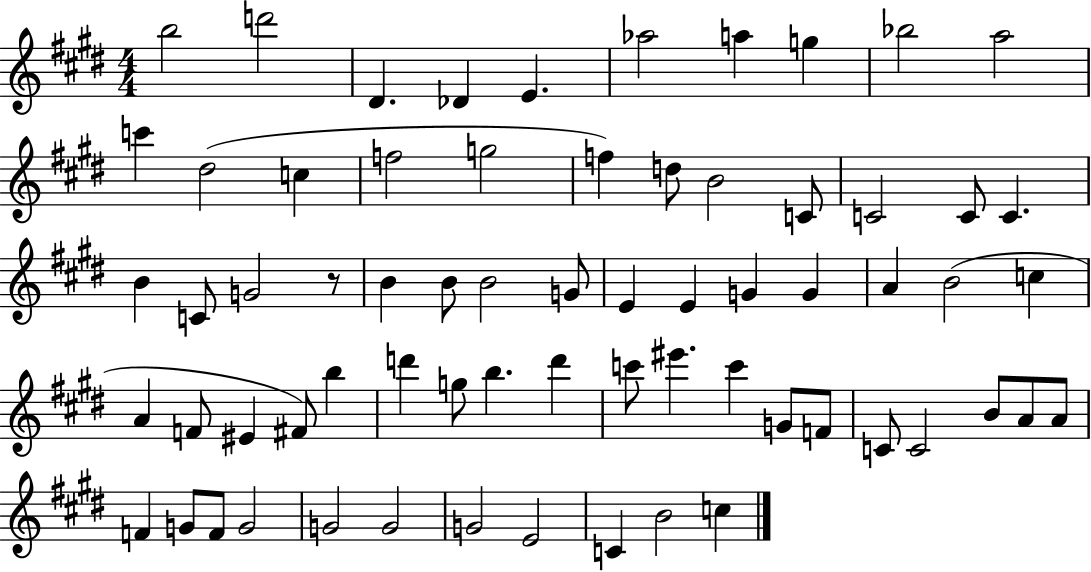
{
  \clef treble
  \numericTimeSignature
  \time 4/4
  \key e \major
  b''2 d'''2 | dis'4. des'4 e'4. | aes''2 a''4 g''4 | bes''2 a''2 | \break c'''4 dis''2( c''4 | f''2 g''2 | f''4) d''8 b'2 c'8 | c'2 c'8 c'4. | \break b'4 c'8 g'2 r8 | b'4 b'8 b'2 g'8 | e'4 e'4 g'4 g'4 | a'4 b'2( c''4 | \break a'4 f'8 eis'4 fis'8) b''4 | d'''4 g''8 b''4. d'''4 | c'''8 eis'''4. c'''4 g'8 f'8 | c'8 c'2 b'8 a'8 a'8 | \break f'4 g'8 f'8 g'2 | g'2 g'2 | g'2 e'2 | c'4 b'2 c''4 | \break \bar "|."
}